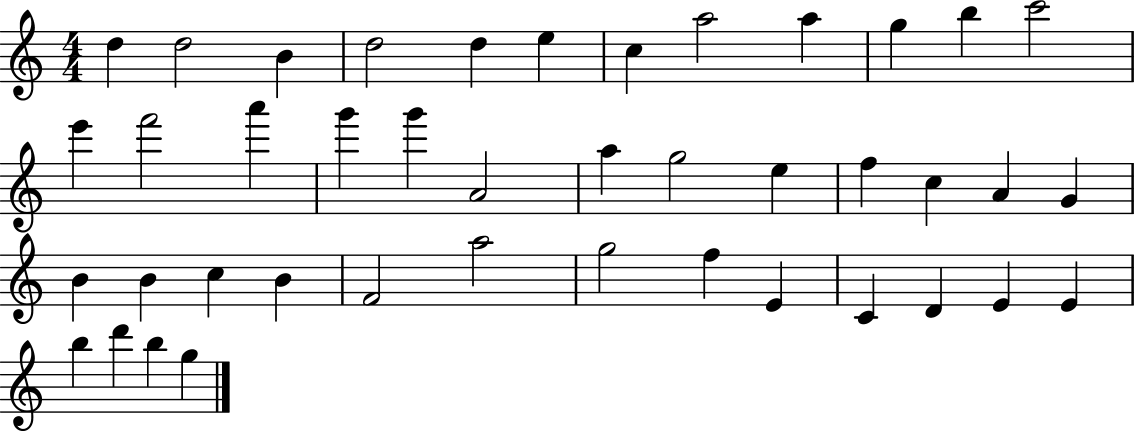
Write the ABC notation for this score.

X:1
T:
M:4/4
L:1/8
K:C
d2 d4 B2 | d4 d2 e2 | c2 a4 a2 | g2 b2 c'4 |
e'2 f'4 a'2 | g'2 g'2 A4 | a2 g4 e2 | f2 c2 A2 G2 |
B2 B2 c2 B2 | F4 a4 | g4 f2 E2 | C2 D2 E2 E2 |
b2 d'2 b2 g2 |]